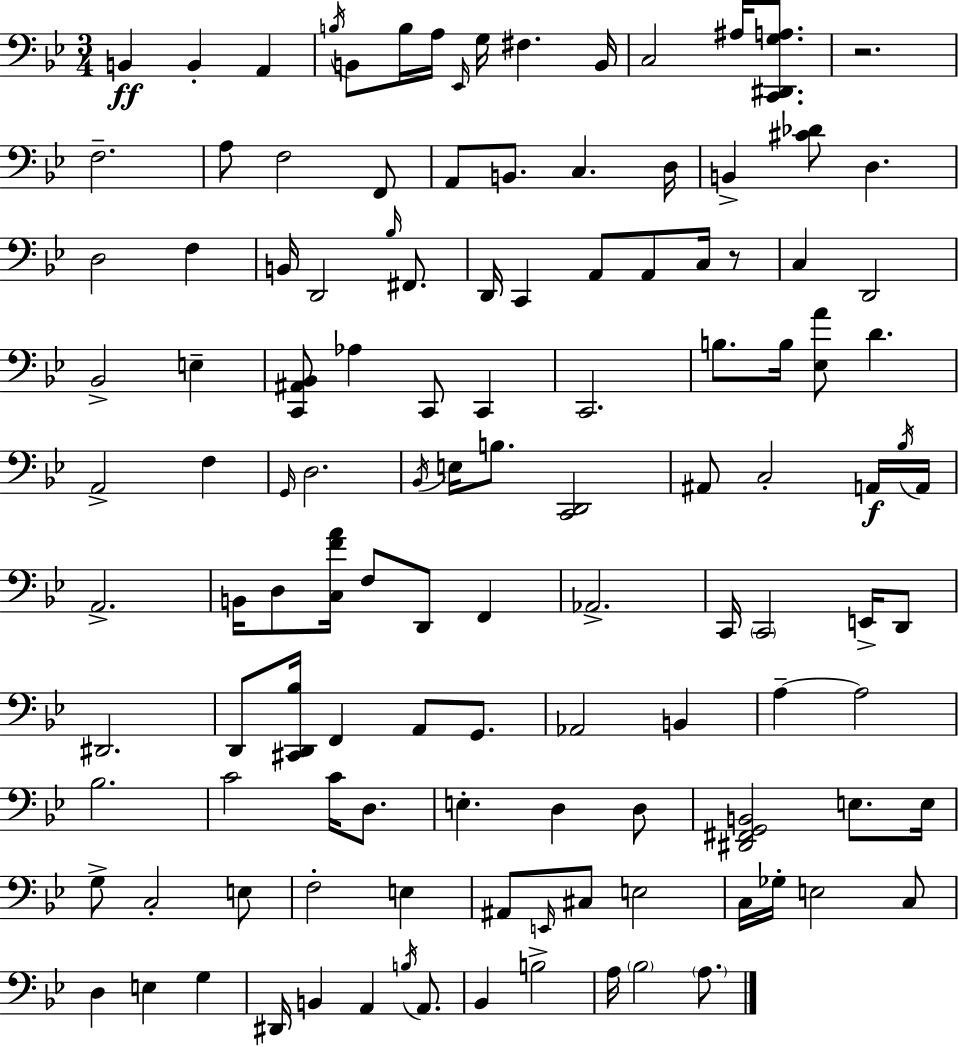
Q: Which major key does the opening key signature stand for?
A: Bb major